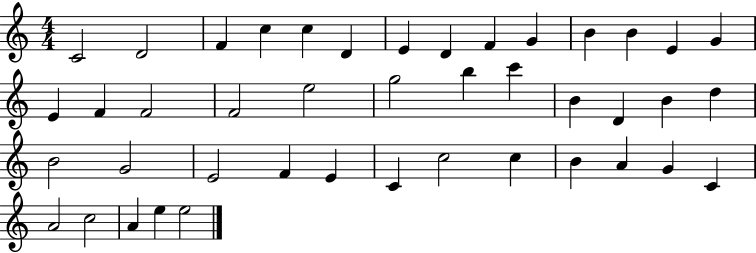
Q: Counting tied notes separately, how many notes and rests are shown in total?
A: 43